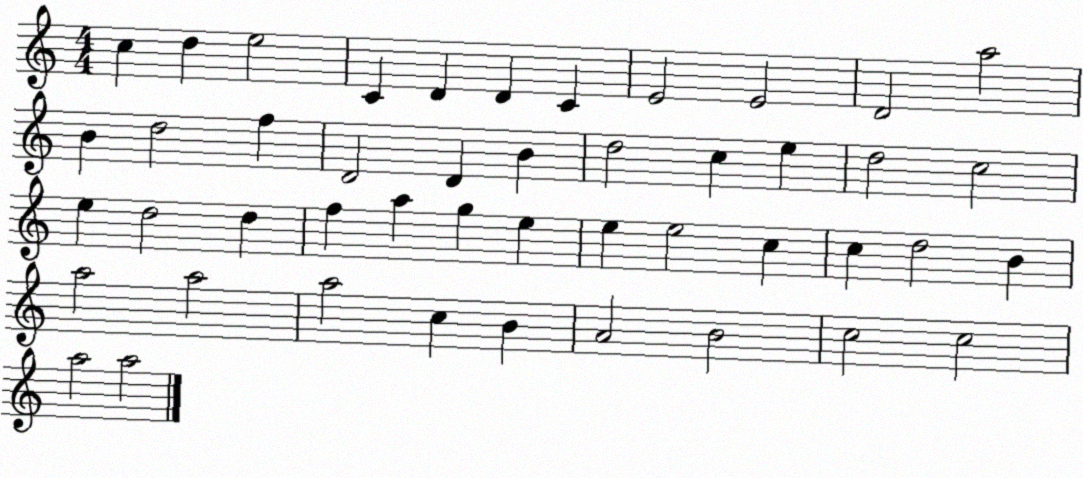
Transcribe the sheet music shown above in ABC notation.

X:1
T:
M:4/4
L:1/8
K:C
c2 d2 e4 | C2 D2 D2 C2 | E4 E4 | D4 a4 |
B2 d4 f2 | D4 D2 B2 | d4 c2 e2 | d4 c4 |
e2 d4 d2 | f2 a2 g2 e2 | e2 e4 c2 | c2 d4 B2 |
a4 a4 | a4 c2 B2 | A4 B4 | c4 c4 |
a4 a4 |]